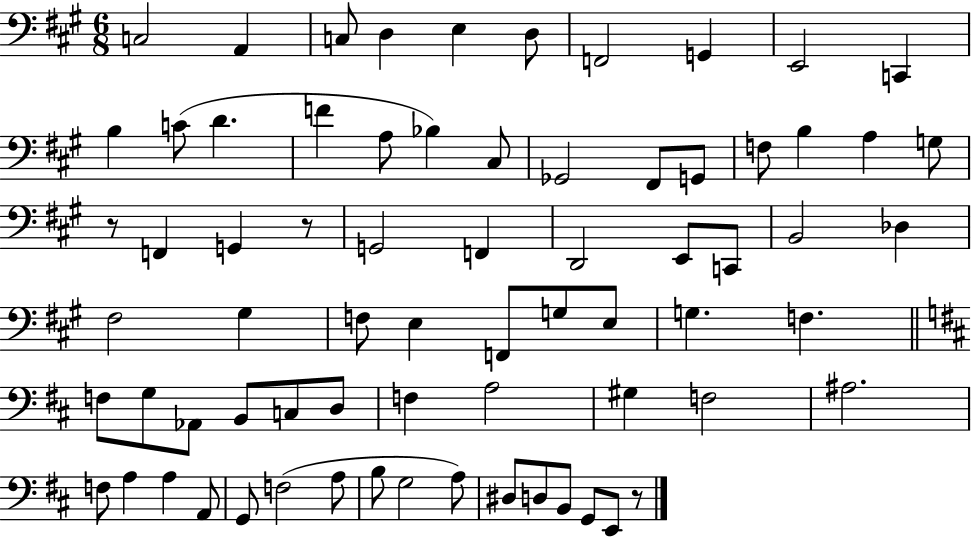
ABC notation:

X:1
T:
M:6/8
L:1/8
K:A clef=bass
=C,4 A,,2 | =C, D,2 E,2 D, | =F,,4 =G,,2 | E,,4 =C,,2 |
B,2 (=C D3 | =F2 A, _B,2) C, | _G,,4 F,, =G,, | =F, B,2 A,2 =G, |
z =F,,2 =G,,2 z | =G,,4 =F,,2 | D,,4 E,, =C,, | B,,4 _D,2 |
F,4 G,2 | =F, E,2 =F,, =G, E, | =G,3 =F,3 ||
K:D clef=bass
=F, G, _A,, B,, =C, D, | =F,2 A,4 | ^G,2 =F,4 | ^A,6 |
=F, A,2 A,2 A,, | G,, (=F,4 A, | B, G,4 A,) | ^D, =D, B,, G,, E,, z |]